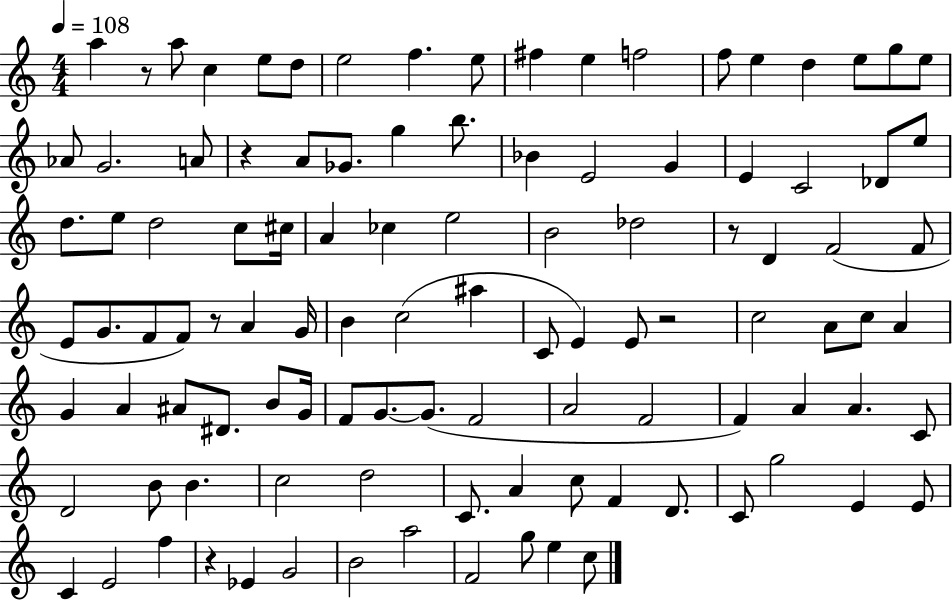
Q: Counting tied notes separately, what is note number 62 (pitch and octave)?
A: A4